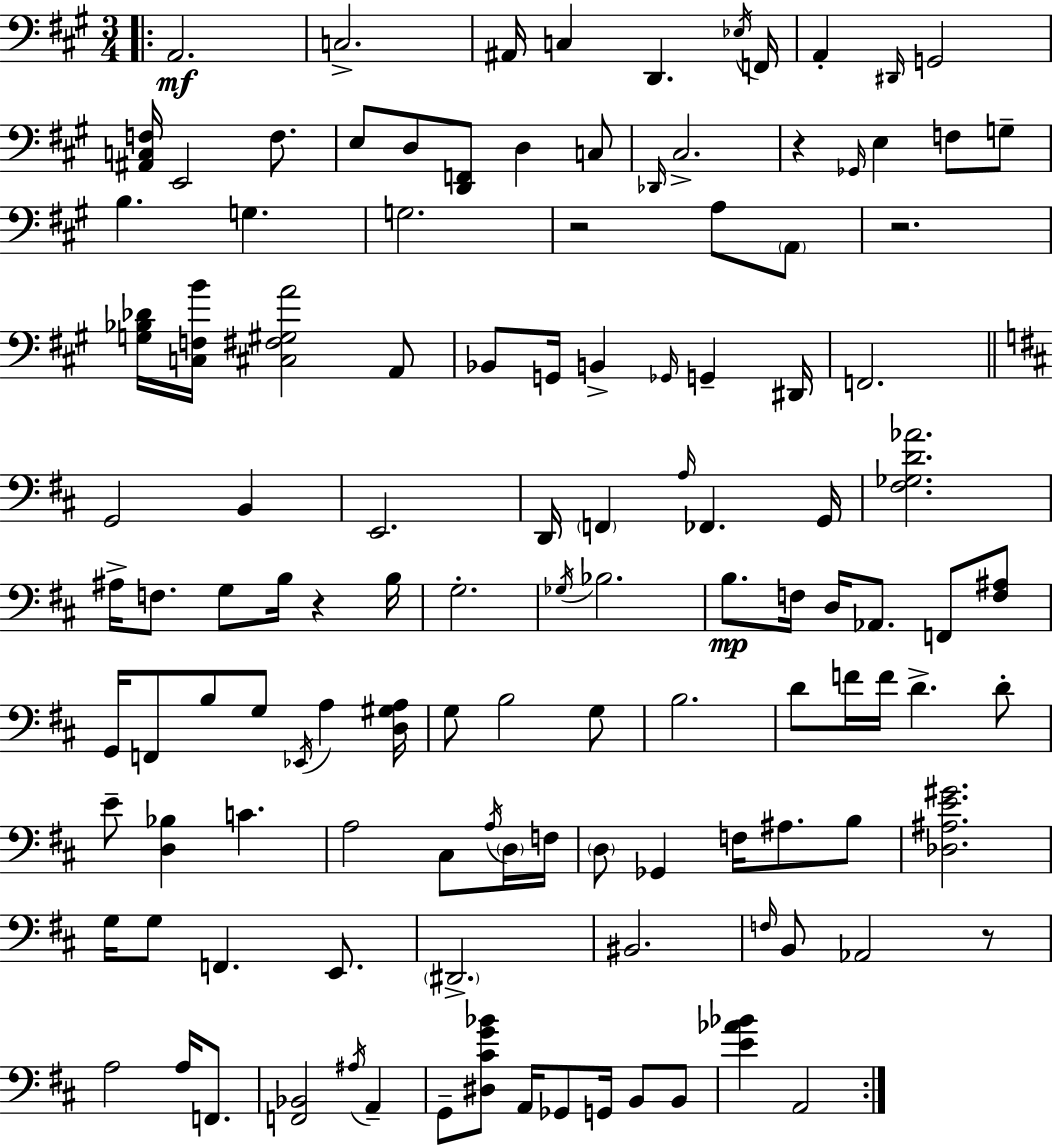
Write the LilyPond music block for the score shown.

{
  \clef bass
  \numericTimeSignature
  \time 3/4
  \key a \major
  \repeat volta 2 { \bar ".|:" a,2.\mf | c2.-> | ais,16 c4 d,4. \acciaccatura { ees16 } f,16 | a,4-. \grace { dis,16 } g,2 | \break <ais, c f>16 e,2 f8. | e8 d8 <d, f,>8 d4 c8 | \grace { des,16 } cis2.-> | r4 \grace { ges,16 } e4 f8 g8-- | \break b4. g4. | g2. | r2 a8 \parenthesize a,8 | r2. | \break <g bes des'>16 <c f b'>16 <cis fis gis a'>2 a,8 | bes,8 g,16 b,4-> \grace { ges,16 } g,4-- dis,16 | f,2. | \bar "||" \break \key d \major g,2 b,4 | e,2. | d,16 \parenthesize f,4 \grace { a16 } fes,4. g,16 | <fis ges d' aes'>2. | \break ais16-> f8. g8 b16 r4 b16 | g2.-. | \acciaccatura { ges16 } bes2. | b8.\mp f16 d16 aes,8. f,8 <f ais>8 | \break g,16 f,8 b8 g8 \acciaccatura { ees,16 } a4 <d gis a>16 | g8 b2 g8 | b2. | d'8 f'16 f'16 d'4.-> d'8-. | \break e'8-- <d bes>4 c'4. | a2 cis8 \acciaccatura { a16 } \parenthesize d16 f16 | \parenthesize d8 ges,4 f16 ais8. b8 | <des ais e' gis'>2. | \break g16 g8 f,4. e,8. | \parenthesize dis,2.-> | bis,2. | \grace { f16 } b,8 aes,2 r8 | \break a2 a16 f,8. | <f, bes,>2 \acciaccatura { ais16 } a,4-- | g,8-- <dis cis' g' bes'>8 a,16 ges,8 g,16 b,8 b,8 | <e' aes' bes'>4 a,2 | \break }
}